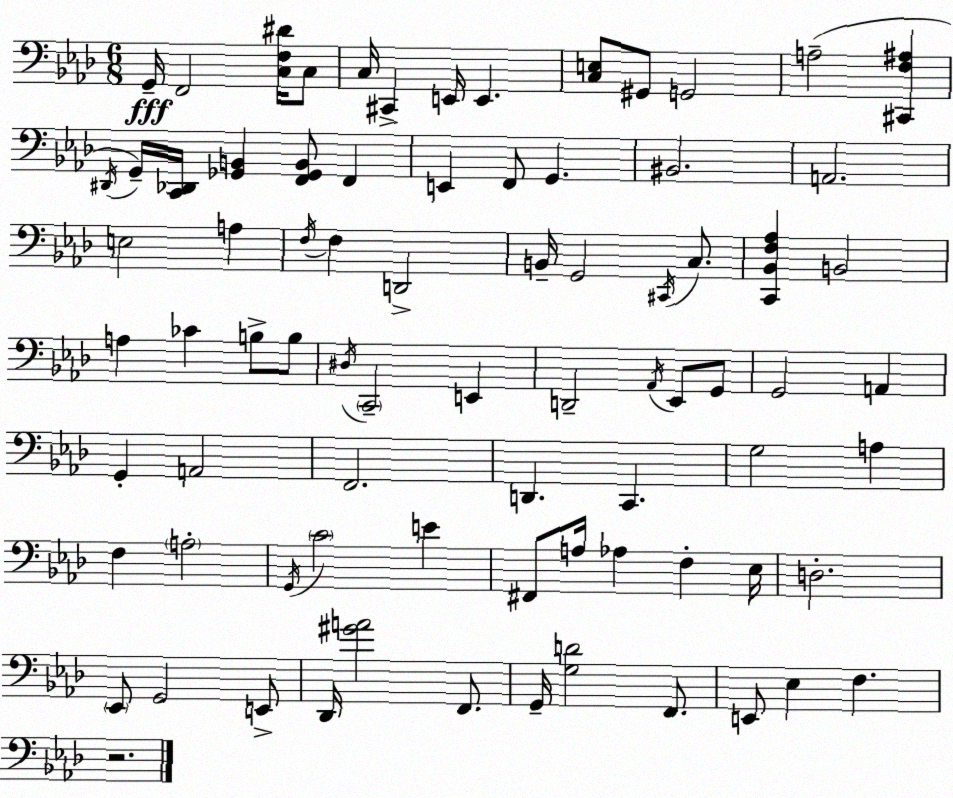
X:1
T:
M:6/8
L:1/8
K:Fm clef=bass
!fff!!tenuto!G,,/2 F,,4 [C,F,^D]/2 C, | C,/2 !accent!^C,,2 =E,,/2 =E,,3 | [C,=E,] ^G,, =G,,4 | (!tenuto!=A,4 [^C,,F,^A,]2 |
{/^D,,/2} !tenuto!G,,/2) [C,,_D,,]/2 [_G,,=B,,]2 [F,,_G,,=B,,] F,,2 | =E,,2 F,, G,,3 | ^B,,6 | =A,,6 |
=E,4 =A,2 | {/F,/2} F,2 !accent!=D,,4 | !tenuto!=B,,/2 G,,4 {/^C,,/2} =C,3/2 | [C,,B,,F,A,]2 =B,,4 |
=A,2 _C2 !accent!=B, =B, | {/^D,/2} !tenuto!C,,4 =E,,2 | !tenuto!=D,,4 {/A,,/2} E,, G,, | G,,4 =A,,2 |
.G,,2 =A,,4 | F,,6 | =D,,3 C,,3 | G,4 =A,2 |
F,2 .=A,4 | {/G,,/2} C4 =E2 | ^F,, =A,/2 _A,2 .=F,2 E,/2 | .=D,6 |
E,, G,,4 !accent!=E,, | D,,/2 [^G=A]4 F,,3/2 | !tenuto!G,,/2 [G,=D]4 F,,3/2 | =E,, _E,2 F,3 |
z6 |]